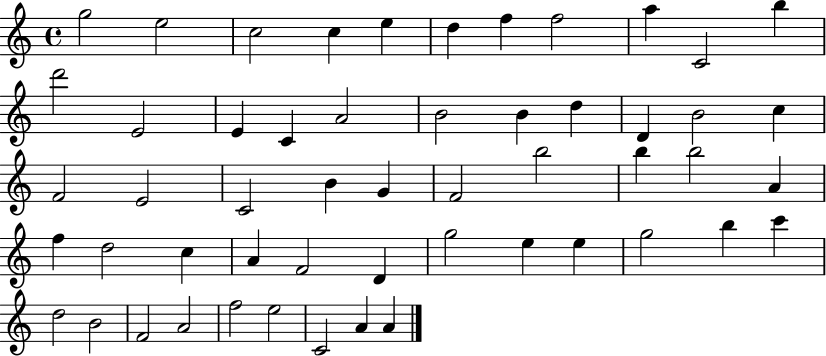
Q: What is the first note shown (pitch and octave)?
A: G5